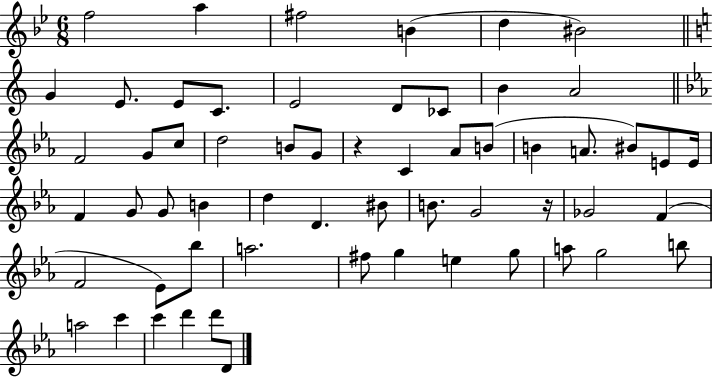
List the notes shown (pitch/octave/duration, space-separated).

F5/h A5/q F#5/h B4/q D5/q B#4/h G4/q E4/e. E4/e C4/e. E4/h D4/e Cb4/e B4/q A4/h F4/h G4/e C5/e D5/h B4/e G4/e R/q C4/q Ab4/e B4/e B4/q A4/e. B#4/e E4/e E4/s F4/q G4/e G4/e B4/q D5/q D4/q. B#4/e B4/e. G4/h R/s Gb4/h F4/q F4/h Eb4/e Bb5/e A5/h. F#5/e G5/q E5/q G5/e A5/e G5/h B5/e A5/h C6/q C6/q D6/q D6/e D4/e